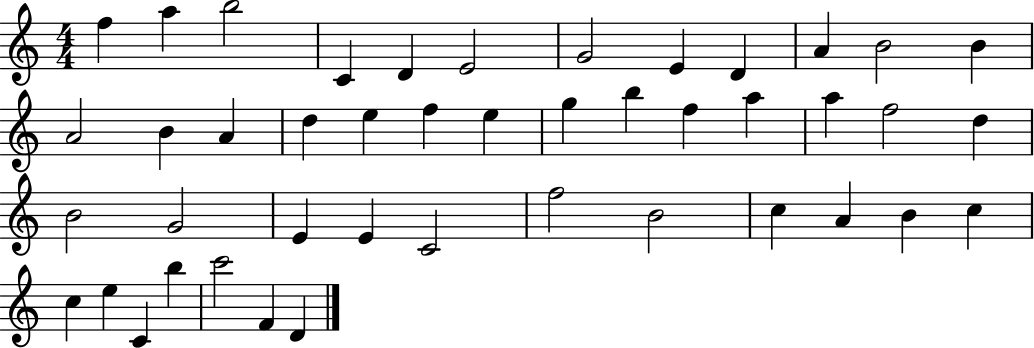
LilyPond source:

{
  \clef treble
  \numericTimeSignature
  \time 4/4
  \key c \major
  f''4 a''4 b''2 | c'4 d'4 e'2 | g'2 e'4 d'4 | a'4 b'2 b'4 | \break a'2 b'4 a'4 | d''4 e''4 f''4 e''4 | g''4 b''4 f''4 a''4 | a''4 f''2 d''4 | \break b'2 g'2 | e'4 e'4 c'2 | f''2 b'2 | c''4 a'4 b'4 c''4 | \break c''4 e''4 c'4 b''4 | c'''2 f'4 d'4 | \bar "|."
}